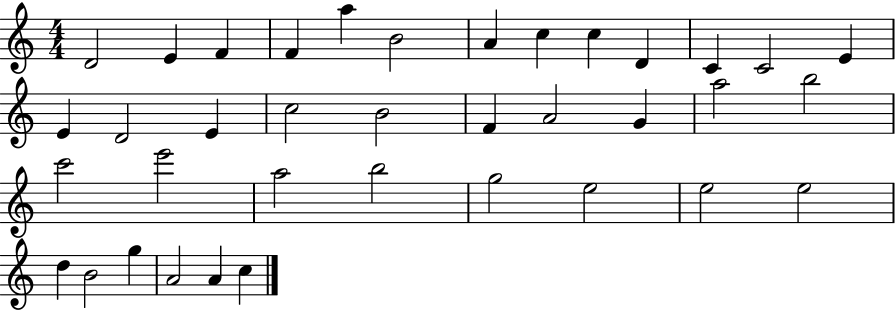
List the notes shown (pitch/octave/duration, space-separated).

D4/h E4/q F4/q F4/q A5/q B4/h A4/q C5/q C5/q D4/q C4/q C4/h E4/q E4/q D4/h E4/q C5/h B4/h F4/q A4/h G4/q A5/h B5/h C6/h E6/h A5/h B5/h G5/h E5/h E5/h E5/h D5/q B4/h G5/q A4/h A4/q C5/q